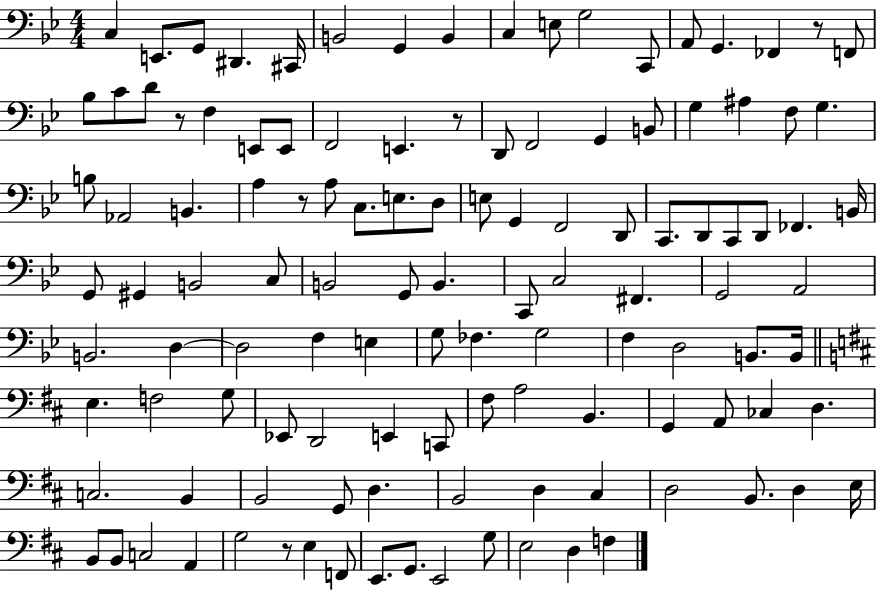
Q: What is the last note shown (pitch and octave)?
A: F3